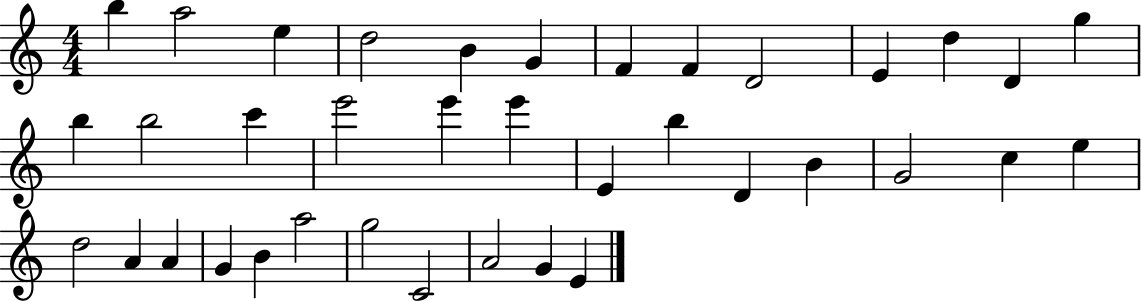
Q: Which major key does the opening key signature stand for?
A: C major